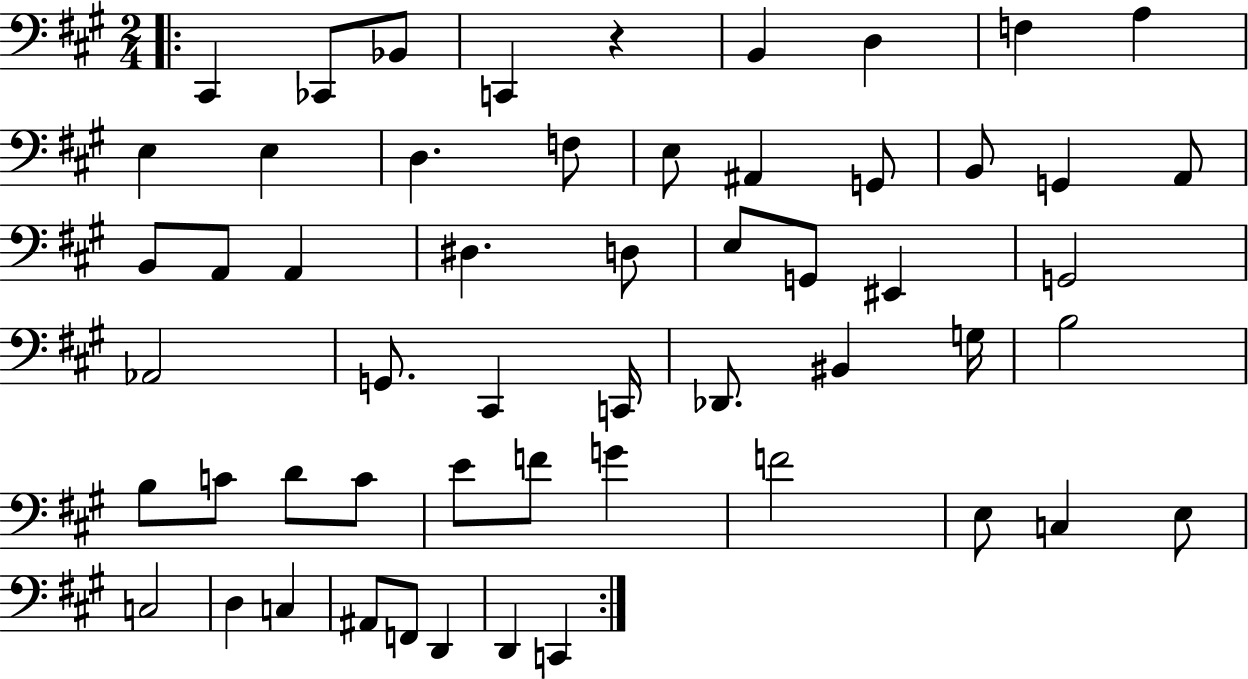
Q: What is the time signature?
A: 2/4